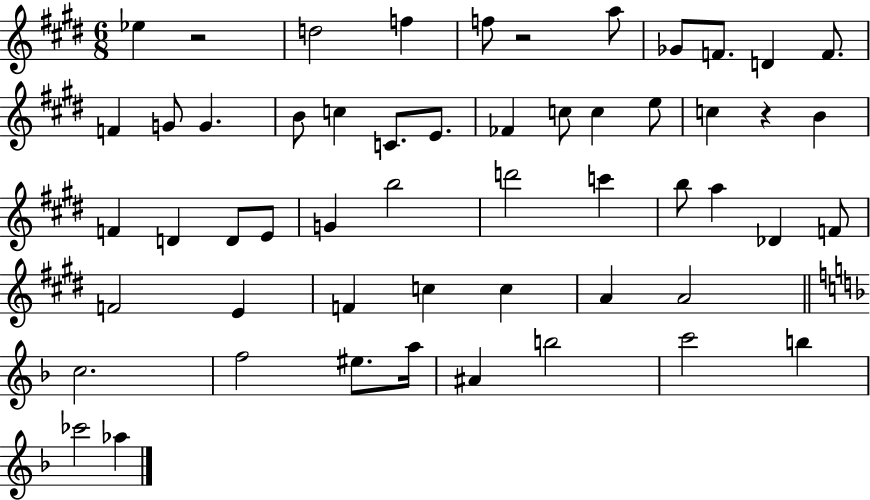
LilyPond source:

{
  \clef treble
  \numericTimeSignature
  \time 6/8
  \key e \major
  ees''4 r2 | d''2 f''4 | f''8 r2 a''8 | ges'8 f'8. d'4 f'8. | \break f'4 g'8 g'4. | b'8 c''4 c'8. e'8. | fes'4 c''8 c''4 e''8 | c''4 r4 b'4 | \break f'4 d'4 d'8 e'8 | g'4 b''2 | d'''2 c'''4 | b''8 a''4 des'4 f'8 | \break f'2 e'4 | f'4 c''4 c''4 | a'4 a'2 | \bar "||" \break \key d \minor c''2. | f''2 eis''8. a''16 | ais'4 b''2 | c'''2 b''4 | \break ces'''2 aes''4 | \bar "|."
}